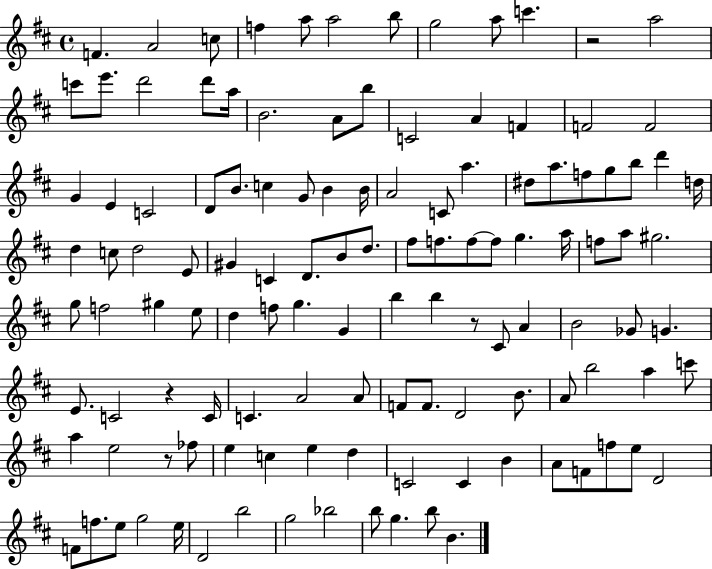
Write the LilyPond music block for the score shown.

{
  \clef treble
  \time 4/4
  \defaultTimeSignature
  \key d \major
  f'4. a'2 c''8 | f''4 a''8 a''2 b''8 | g''2 a''8 c'''4. | r2 a''2 | \break c'''8 e'''8. d'''2 d'''8 a''16 | b'2. a'8 b''8 | c'2 a'4 f'4 | f'2 f'2 | \break g'4 e'4 c'2 | d'8 b'8. c''4 g'8 b'4 b'16 | a'2 c'8 a''4. | dis''8 a''8. f''8 g''8 b''8 d'''4 d''16 | \break d''4 c''8 d''2 e'8 | gis'4 c'4 d'8. b'8 d''8. | fis''8 f''8. f''8~ f''8 g''4. a''16 | f''8 a''8 gis''2. | \break g''8 f''2 gis''4 e''8 | d''4 f''8 g''4. g'4 | b''4 b''4 r8 cis'8 a'4 | b'2 ges'8 g'4. | \break e'8. c'2 r4 c'16 | c'4. a'2 a'8 | f'8 f'8. d'2 b'8. | a'8 b''2 a''4 c'''8 | \break a''4 e''2 r8 fes''8 | e''4 c''4 e''4 d''4 | c'2 c'4 b'4 | a'8 f'8 f''8 e''8 d'2 | \break f'8 f''8. e''8 g''2 e''16 | d'2 b''2 | g''2 bes''2 | b''8 g''4. b''8 b'4. | \break \bar "|."
}